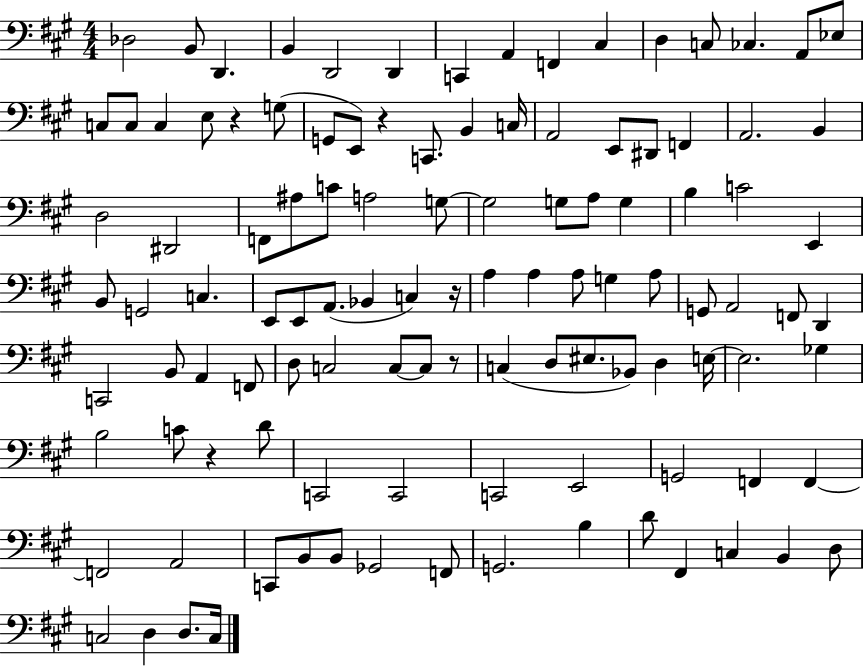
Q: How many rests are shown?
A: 5